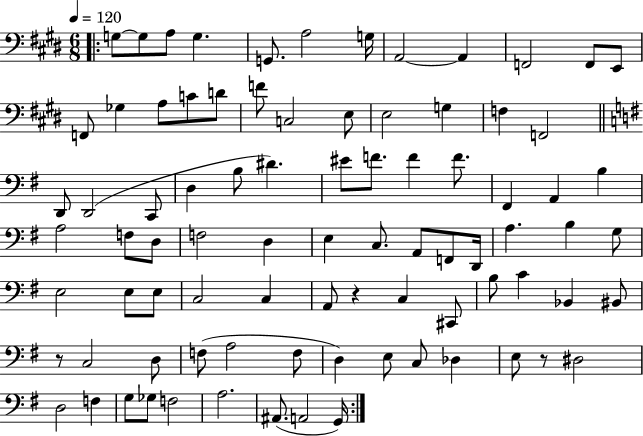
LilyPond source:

{
  \clef bass
  \numericTimeSignature
  \time 6/8
  \key e \major
  \tempo 4 = 120
  \repeat volta 2 { \bar ".|:" g8~ g8 a8 g4. | g,8. a2 g16 | a,2~ a,4 | f,2 f,8 e,8 | \break f,8 ges4 a8 c'8 d'8 | f'8 c2 e8 | e2 g4 | f4 f,2 | \break \bar "||" \break \key e \minor d,8 d,2( c,8 | d4 b8 dis'4.) | eis'8 f'8. f'4 f'8. | fis,4 a,4 b4 | \break a2 f8 d8 | f2 d4 | e4 c8. a,8 f,8 d,16 | a4. b4 g8 | \break e2 e8 e8 | c2 c4 | a,8 r4 c4 cis,8 | b8 c'4 bes,4 bis,8 | \break r8 c2 d8 | f8( a2 f8 | d4) e8 c8 des4 | e8 r8 dis2 | \break d2 f4 | g8 ges8 f2 | a2. | ais,8.( a,2 g,16) | \break }
}